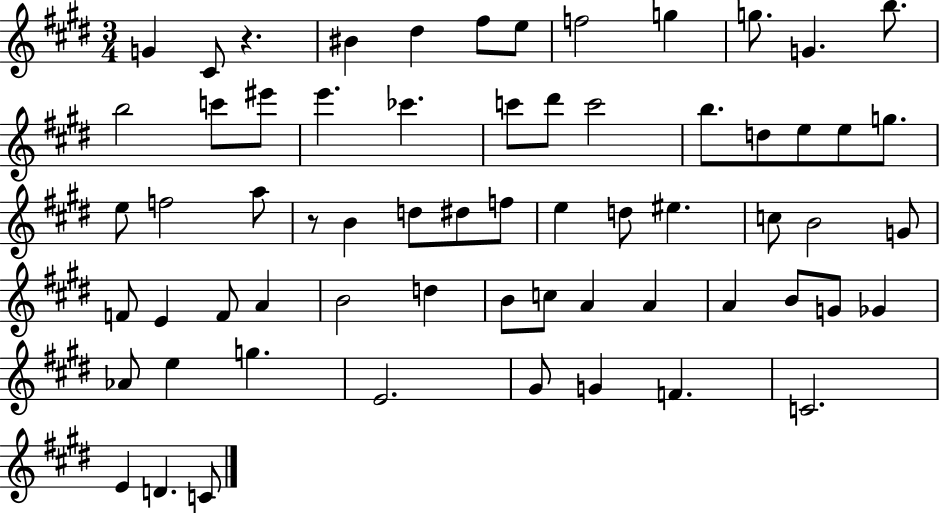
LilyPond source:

{
  \clef treble
  \numericTimeSignature
  \time 3/4
  \key e \major
  g'4 cis'8 r4. | bis'4 dis''4 fis''8 e''8 | f''2 g''4 | g''8. g'4. b''8. | \break b''2 c'''8 eis'''8 | e'''4. ces'''4. | c'''8 dis'''8 c'''2 | b''8. d''8 e''8 e''8 g''8. | \break e''8 f''2 a''8 | r8 b'4 d''8 dis''8 f''8 | e''4 d''8 eis''4. | c''8 b'2 g'8 | \break f'8 e'4 f'8 a'4 | b'2 d''4 | b'8 c''8 a'4 a'4 | a'4 b'8 g'8 ges'4 | \break aes'8 e''4 g''4. | e'2. | gis'8 g'4 f'4. | c'2. | \break e'4 d'4. c'8 | \bar "|."
}